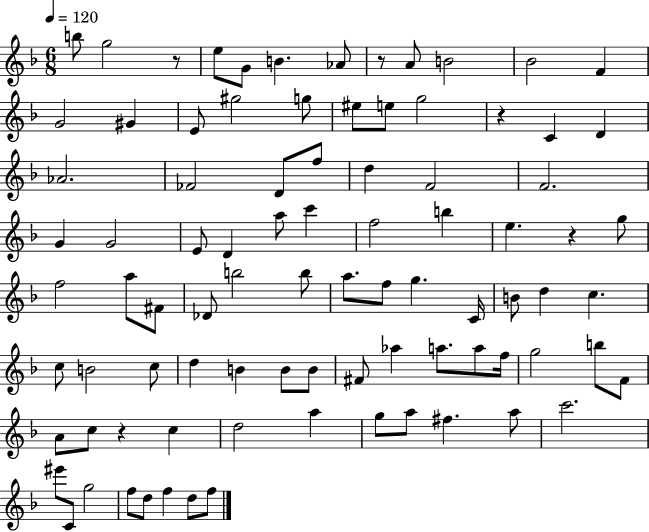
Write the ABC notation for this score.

X:1
T:
M:6/8
L:1/8
Q:1/4=120
K:F
=b g4 z | e G =B3 _A | z A =B4 | B4 F2 |
G4 ^G2 | E ^g4 =g | ^e =e g4 | z2 C2 D2 |
_A6 | _F4 D =f | d2 F4 | F6 |
G2 G4 | E D2 a c'2 | f4 =b2 | e3 z2 g |
f4 a ^F | _D =b4 =b | a3/2 f g3 C/2 | =B d2 c3 |
c =B4 c | d2 =B2 =B =B | ^F _a2 =a3/2 =a =f/2 | g4 =b F |
A c z2 c2 | d4 a2 | g a ^f3 a | c'6 |
^e' C g4 | f d f2 d f |]